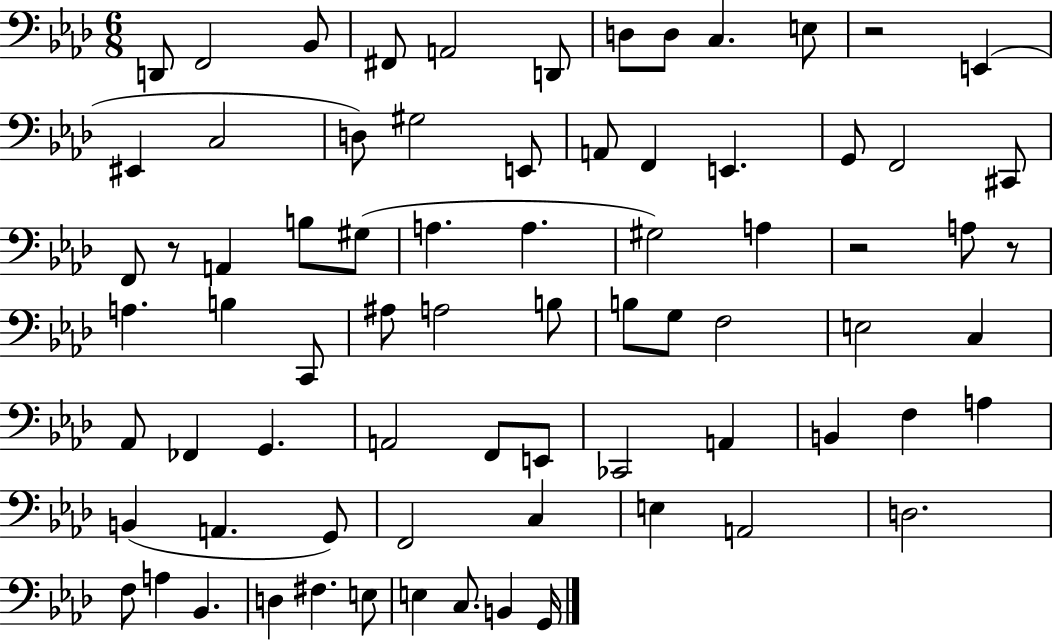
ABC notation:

X:1
T:
M:6/8
L:1/8
K:Ab clef=bass
=D,, F,,4 B,, | ^F,, =A,,4 =D,, | =D, =D, C,3 =E, | z4 (=E,,2 |
^E,,2 C,4 | =D,) ^G,4 =E,, | =A,, F,,2 =E,,3 | G,, F,,4 ^C,, |
F,, z =A,,2 =B, (^G, | =A,3 =A,3 | ^G,4) =A,2 | z4 =A, z |
=A,3 =B,2 C,, | ^A, =A,4 =B, | =B, G, F,4 | =E,4 C,2 |
A,, _F,,2 G,,3 | =A,,4 F,, =E,, | _C,,4 =A,,2 | =B,,2 F,2 =A,2 |
(=B,,2 =A,,3 G,,) | F,,4 C,2 | =E,2 =A,,4 | =D,6 |
F, =A,2 B,,3 | =D,2 ^F,3 =E, | =E,2 C,3/2 =B,,2 G,,/2 |]